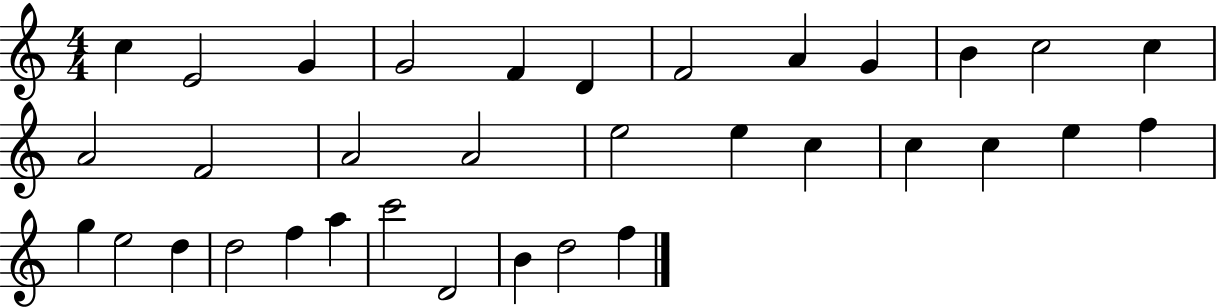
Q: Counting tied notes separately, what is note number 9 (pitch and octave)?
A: G4